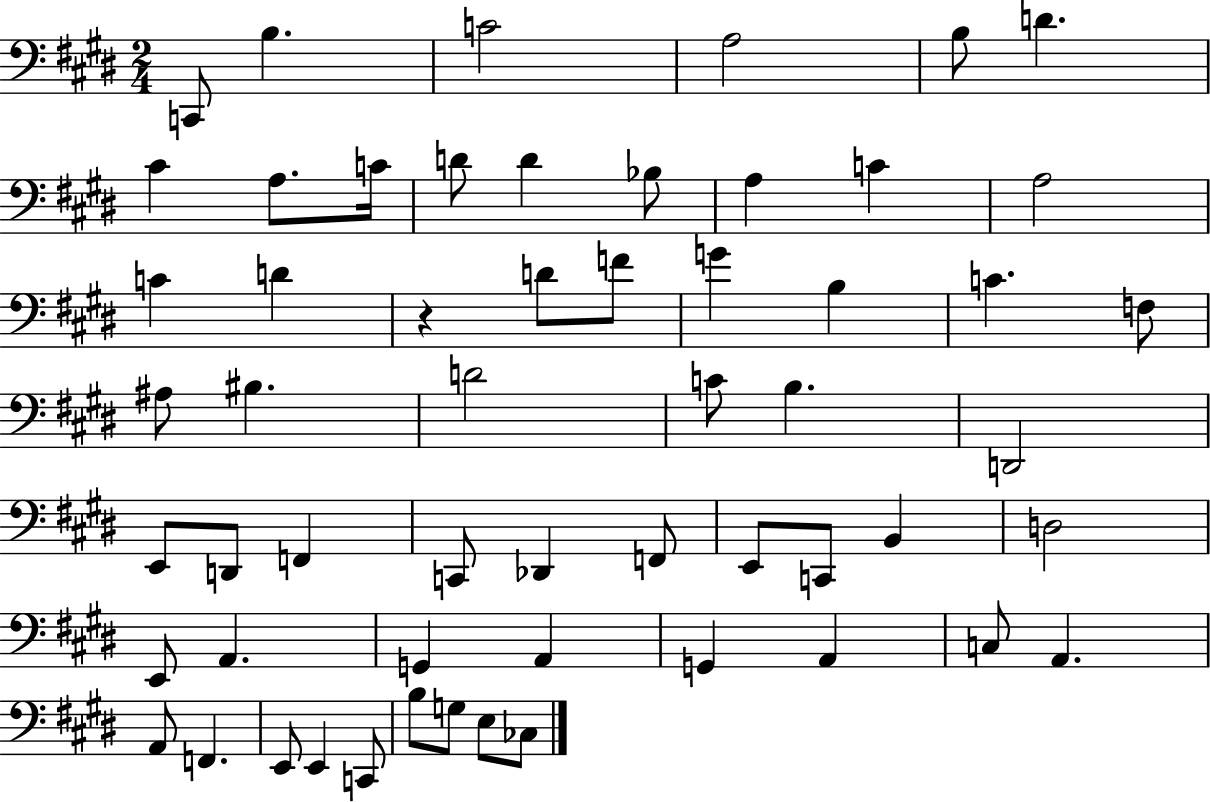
C2/e B3/q. C4/h A3/h B3/e D4/q. C#4/q A3/e. C4/s D4/e D4/q Bb3/e A3/q C4/q A3/h C4/q D4/q R/q D4/e F4/e G4/q B3/q C4/q. F3/e A#3/e B#3/q. D4/h C4/e B3/q. D2/h E2/e D2/e F2/q C2/e Db2/q F2/e E2/e C2/e B2/q D3/h E2/e A2/q. G2/q A2/q G2/q A2/q C3/e A2/q. A2/e F2/q. E2/e E2/q C2/e B3/e G3/e E3/e Cb3/e